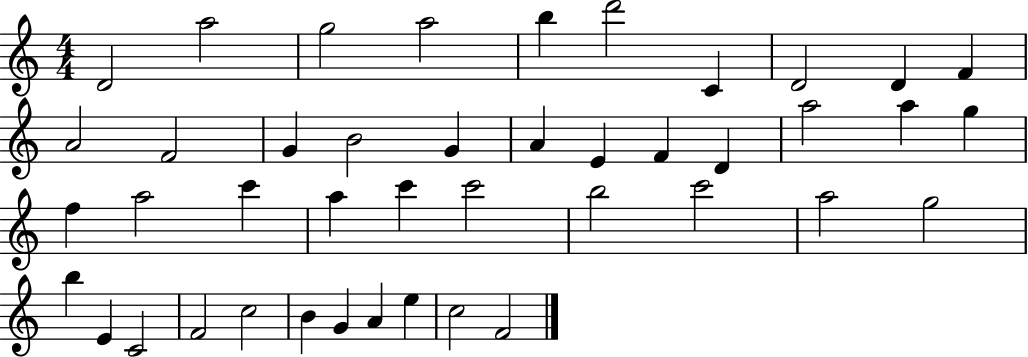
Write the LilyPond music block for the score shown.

{
  \clef treble
  \numericTimeSignature
  \time 4/4
  \key c \major
  d'2 a''2 | g''2 a''2 | b''4 d'''2 c'4 | d'2 d'4 f'4 | \break a'2 f'2 | g'4 b'2 g'4 | a'4 e'4 f'4 d'4 | a''2 a''4 g''4 | \break f''4 a''2 c'''4 | a''4 c'''4 c'''2 | b''2 c'''2 | a''2 g''2 | \break b''4 e'4 c'2 | f'2 c''2 | b'4 g'4 a'4 e''4 | c''2 f'2 | \break \bar "|."
}